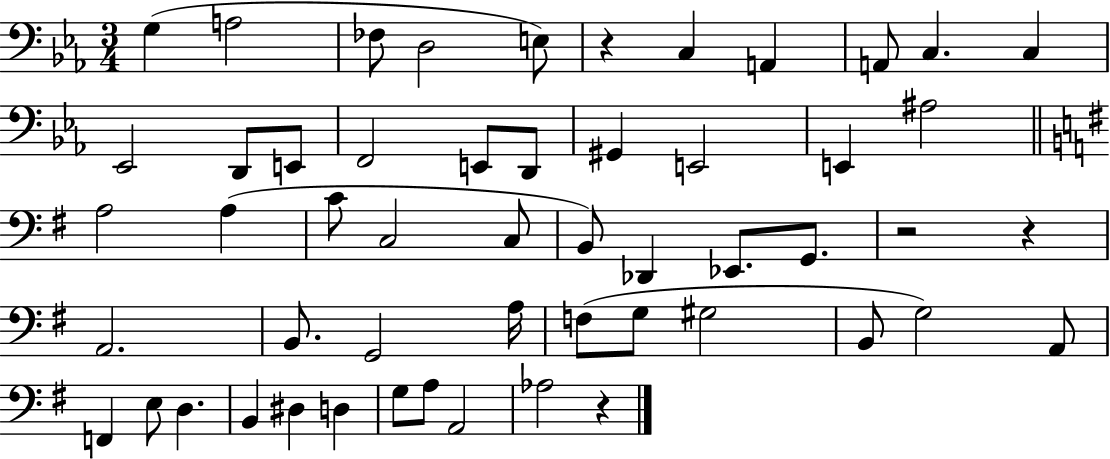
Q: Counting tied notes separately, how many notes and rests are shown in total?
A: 53